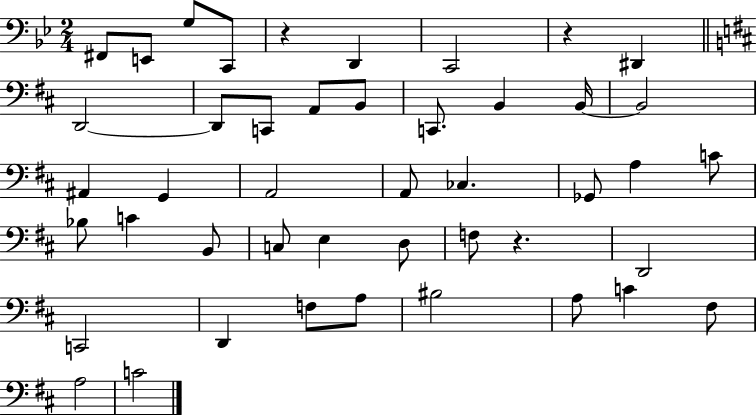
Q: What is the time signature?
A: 2/4